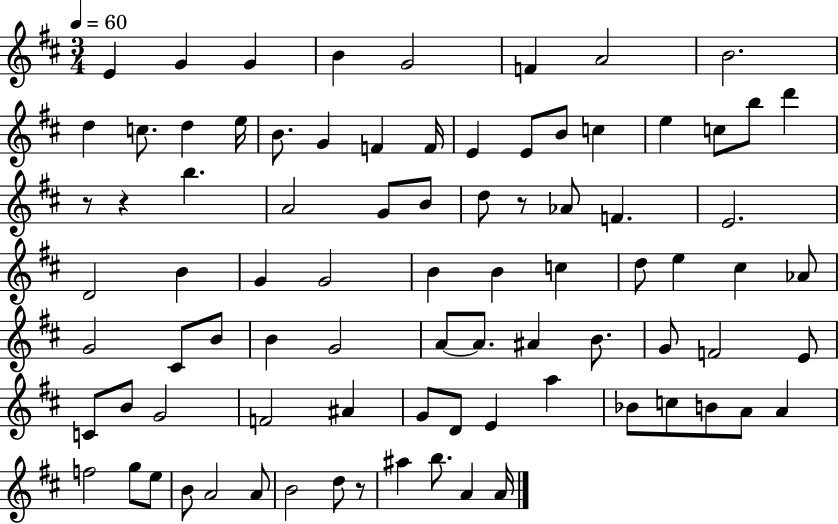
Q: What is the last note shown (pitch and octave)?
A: A4